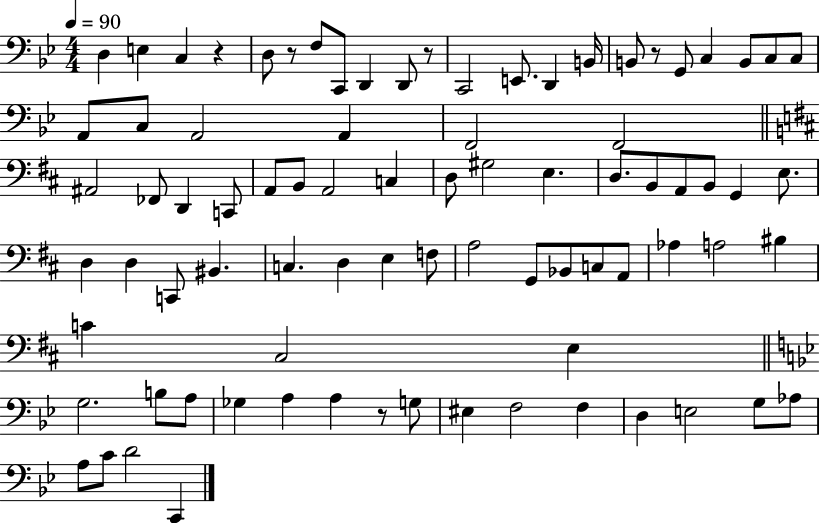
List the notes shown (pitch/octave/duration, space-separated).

D3/q E3/q C3/q R/q D3/e R/e F3/e C2/e D2/q D2/e R/e C2/h E2/e. D2/q B2/s B2/e R/e G2/e C3/q B2/e C3/e C3/e A2/e C3/e A2/h A2/q F2/h F2/h A#2/h Fb2/e D2/q C2/e A2/e B2/e A2/h C3/q D3/e G#3/h E3/q. D3/e. B2/e A2/e B2/e G2/q E3/e. D3/q D3/q C2/e B#2/q. C3/q. D3/q E3/q F3/e A3/h G2/e Bb2/e C3/e A2/e Ab3/q A3/h B#3/q C4/q C#3/h E3/q G3/h. B3/e A3/e Gb3/q A3/q A3/q R/e G3/e E#3/q F3/h F3/q D3/q E3/h G3/e Ab3/e A3/e C4/e D4/h C2/q